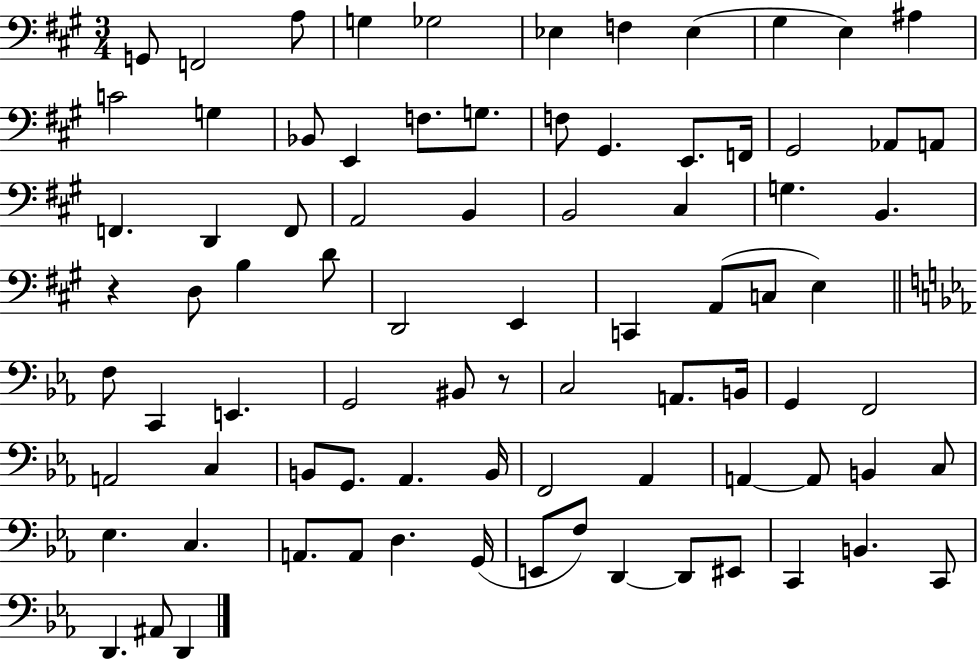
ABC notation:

X:1
T:
M:3/4
L:1/8
K:A clef=bass
=G,, =F,,4 A, | =G,2 _G,4 | _E,2 =F,2 (_E,2 | G,2 E,2) ^A,2 |
=C4 =G,2 | _B,, E,,2 =F,3/2 =G,3/2 | =F, G,,3 E,,3/2 =F,,/2 | G,,4 _A,, =A,, |
=F,,3 D,,2 =F,, | A,,4 B,,2 | B,,4 C,2 | =G,3 B,,3 |
z2 D, B,2 D | D,,4 E,,2 | =C,,2 (A,, =C, E,2) ||
K:Cm clef=bass
F, C,,2 =E,,3 | G,,4 ^B,, z | C,4 =A,,3/2 =B,,/2 | G,,2 F,,4 |
=A,,4 C,2 | =B,, G,,3/2 A,,3 =B,,/2 | F,,4 A,,2 | =A,,2- =A,, =B,,2 C, |
E,3 C,3 | =A,,3/2 =A,, D,3 (G,,/2 | =E,, F,) D,,2- D,, ^E,, | C,,2 =B,,3 C,, |
D,,3 ^A,, D,,2 |]